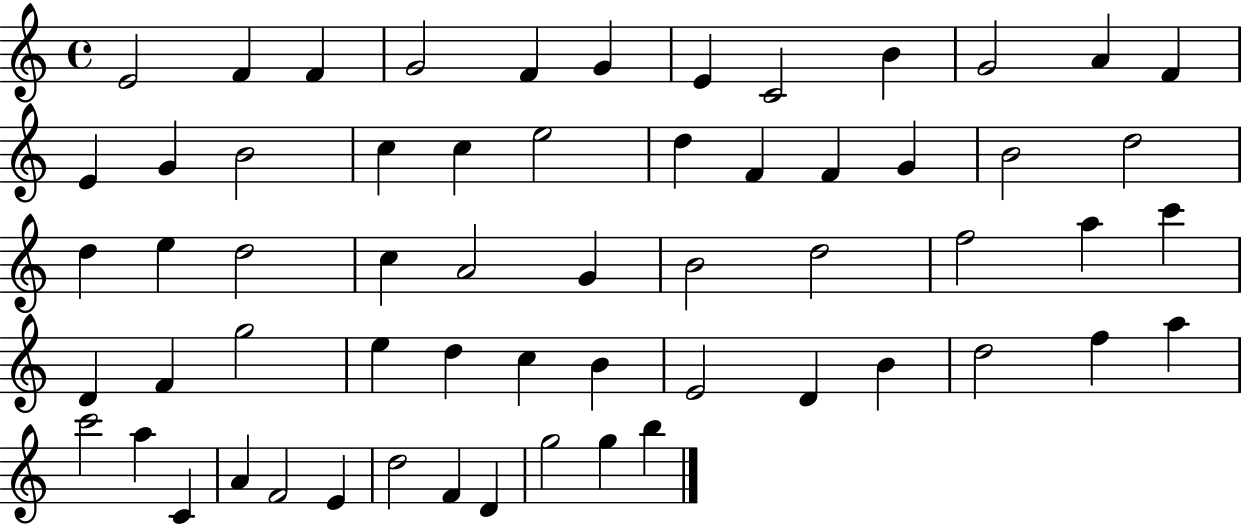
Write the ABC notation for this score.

X:1
T:
M:C
L:1/8
K:C
E4 F2 F2 | G4 F2 G2 | E2 C4 B2 | G4 A2 F2 |
E2 G2 B4 | c2 c2 e4 | d2 F2 F2 G2 | B4 d4 |
d2 e2 d4 | c2 A4 G2 | B4 d4 | f4 a2 c'2 |
D2 F2 g4 | e2 d2 c2 B2 | E4 D2 B2 | d4 f2 a2 |
c'4 a2 C2 | A2 F4 E2 | d4 F2 D2 | g4 g2 b2 |]